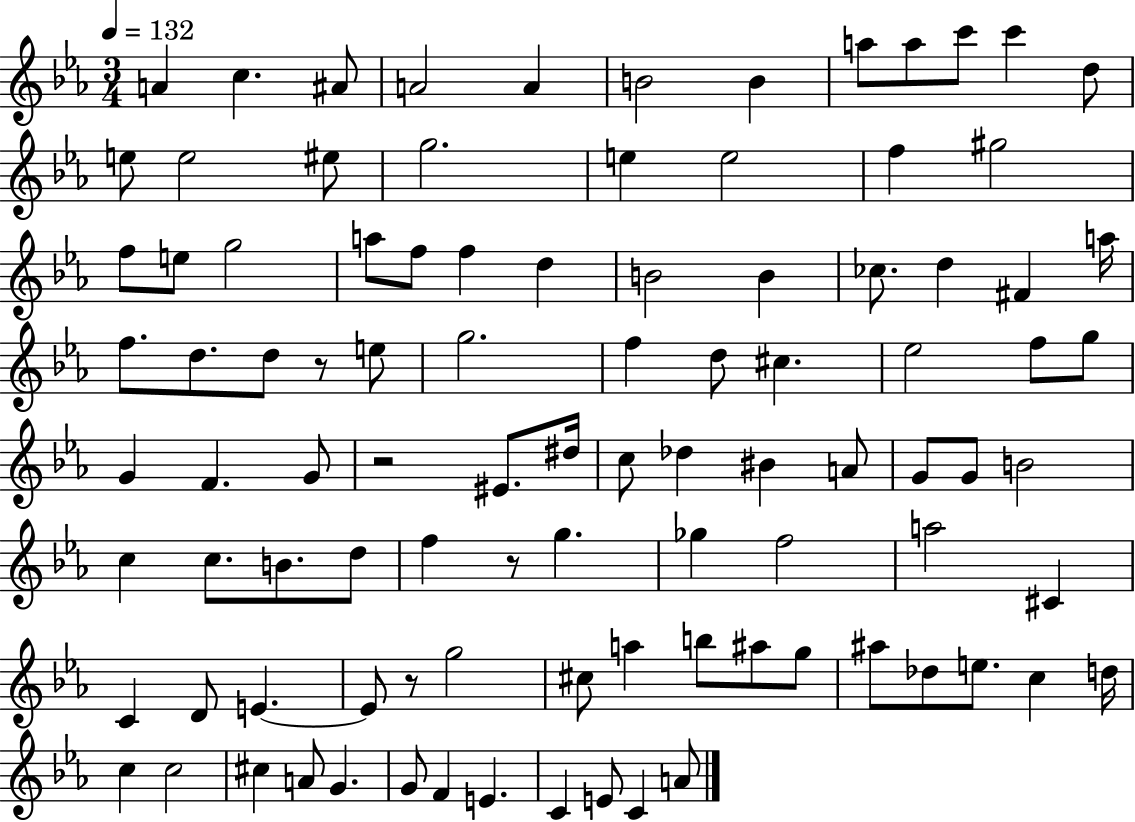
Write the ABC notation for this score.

X:1
T:
M:3/4
L:1/8
Q:1/4=132
K:Eb
=A2 c3 ^A | =A4 =A2 | =B4 =B2 | =a =a c' c'2 d |
=e =e4 ^e | g6 | =e2 =e4 | f2 ^g4 |
f =e g4 | =a f f2 d2 | =B4 =B2 | _c3/2 d2 ^F2 =a/2 |
f3/2 d3/2 d z =e | g6 | f2 d ^c3 | e4 f g |
G2 F3 G | z4 ^E3/2 ^d/2 | c _d2 ^B2 =A | G G =B4 |
c2 c3/2 =B3/2 d | f2 z g3 | _g2 f4 | =a4 ^C2 |
C2 D =E3- | =E z g4 | ^c =a2 =b ^a g | ^a _d =e3/2 c2 =d/2 |
c2 c4 | ^c2 =A G3 | G F2 =E3 | C2 =E C2 =A |]